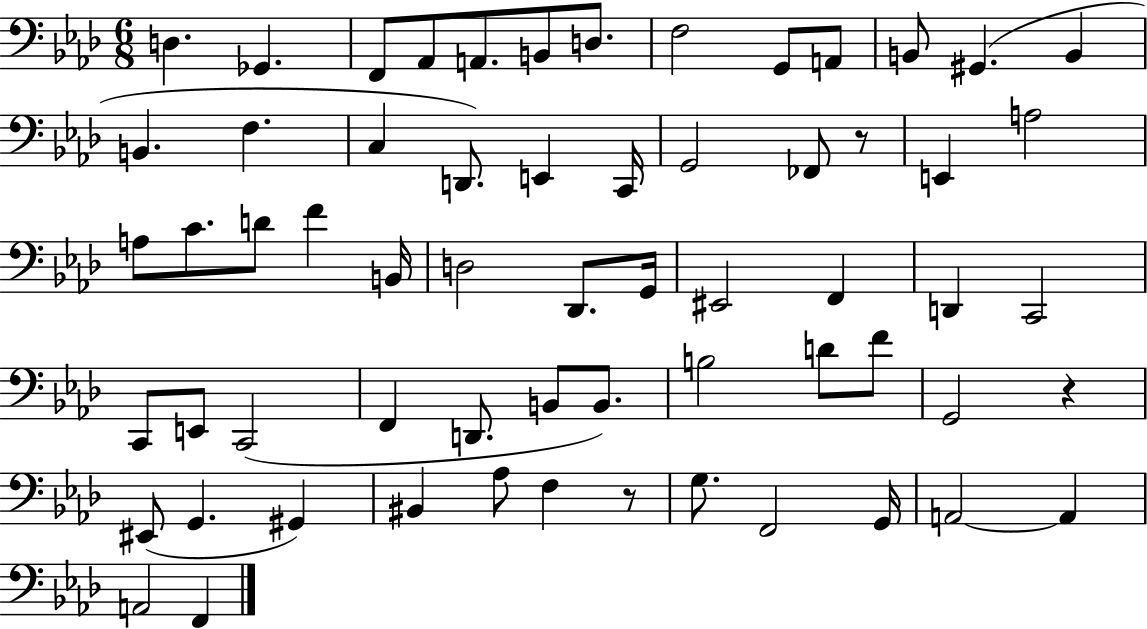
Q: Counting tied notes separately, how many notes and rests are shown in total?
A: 62